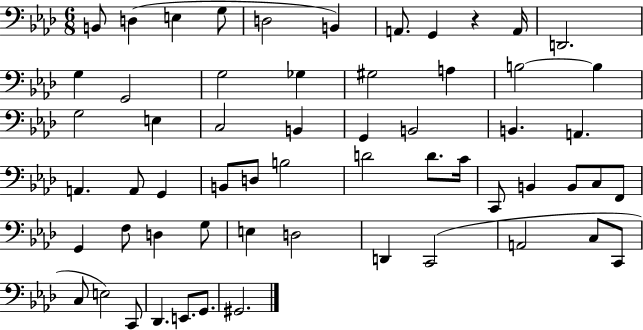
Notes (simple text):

B2/e D3/q E3/q G3/e D3/h B2/q A2/e. G2/q R/q A2/s D2/h. G3/q G2/h G3/h Gb3/q G#3/h A3/q B3/h B3/q G3/h E3/q C3/h B2/q G2/q B2/h B2/q. A2/q. A2/q. A2/e G2/q B2/e D3/e B3/h D4/h D4/e. C4/s C2/e B2/q B2/e C3/e F2/e G2/q F3/e D3/q G3/e E3/q D3/h D2/q C2/h A2/h C3/e C2/e C3/e E3/h C2/e Db2/q. E2/e. G2/e. G#2/h.